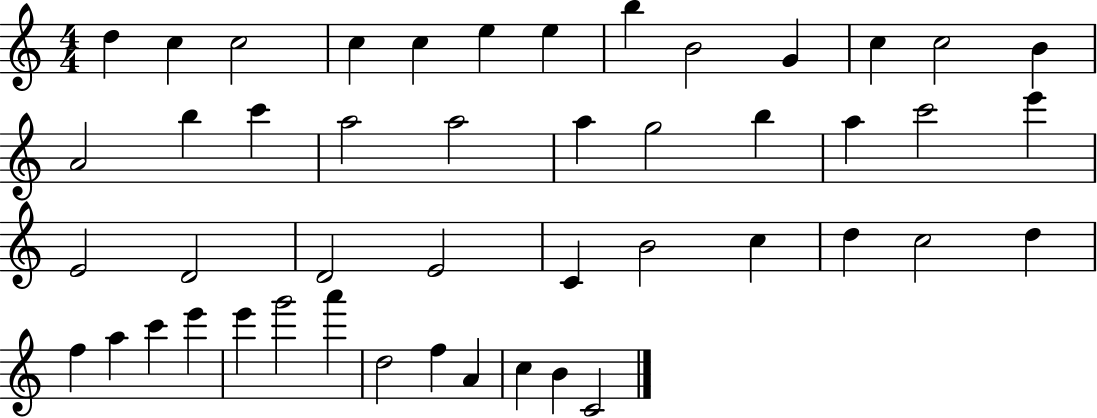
D5/q C5/q C5/h C5/q C5/q E5/q E5/q B5/q B4/h G4/q C5/q C5/h B4/q A4/h B5/q C6/q A5/h A5/h A5/q G5/h B5/q A5/q C6/h E6/q E4/h D4/h D4/h E4/h C4/q B4/h C5/q D5/q C5/h D5/q F5/q A5/q C6/q E6/q E6/q G6/h A6/q D5/h F5/q A4/q C5/q B4/q C4/h